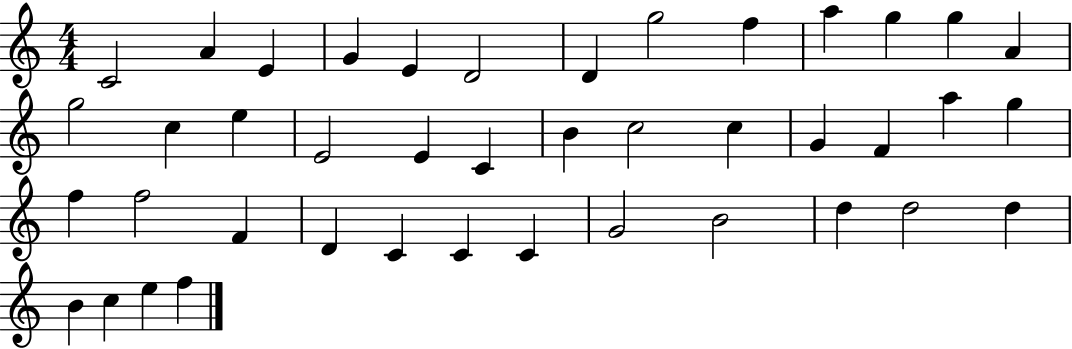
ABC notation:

X:1
T:
M:4/4
L:1/8
K:C
C4 A2 E2 | G2 E2 D4 | D2 g4 f2 | a2 g2 g2 A2 |
g4 c2 e2 | E4 E2 C2 | B2 c4 c2 | G2 F2 a2 g2 |
f2 f4 F2 | D2 C2 C2 C2 | G4 B4 | d2 d4 d2 |
B2 c2 e2 f2 |]